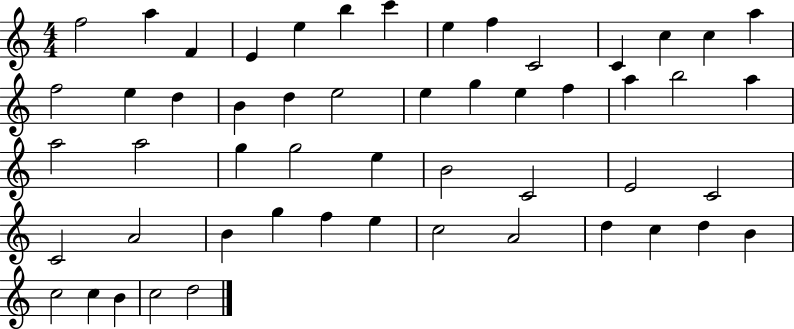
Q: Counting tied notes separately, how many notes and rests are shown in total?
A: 53